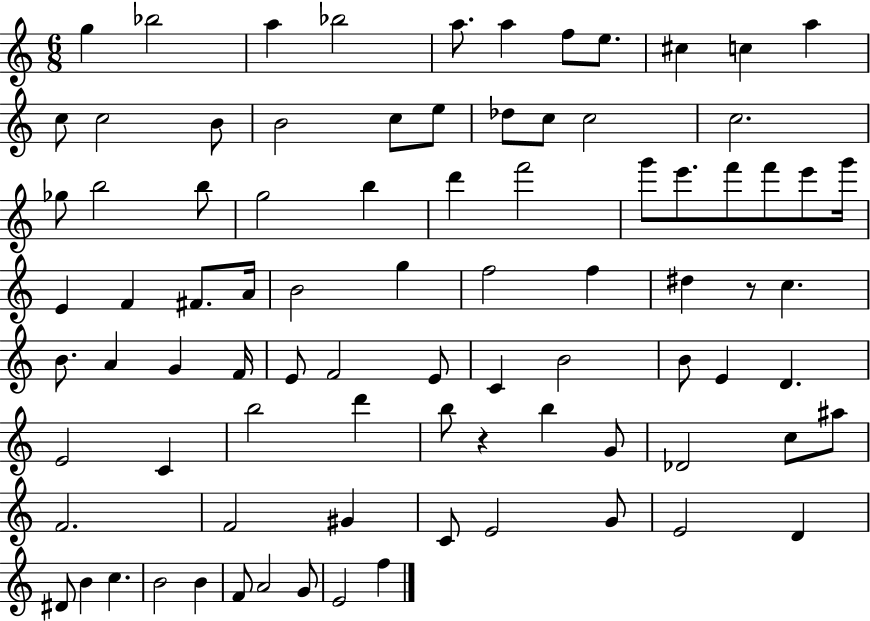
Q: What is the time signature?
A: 6/8